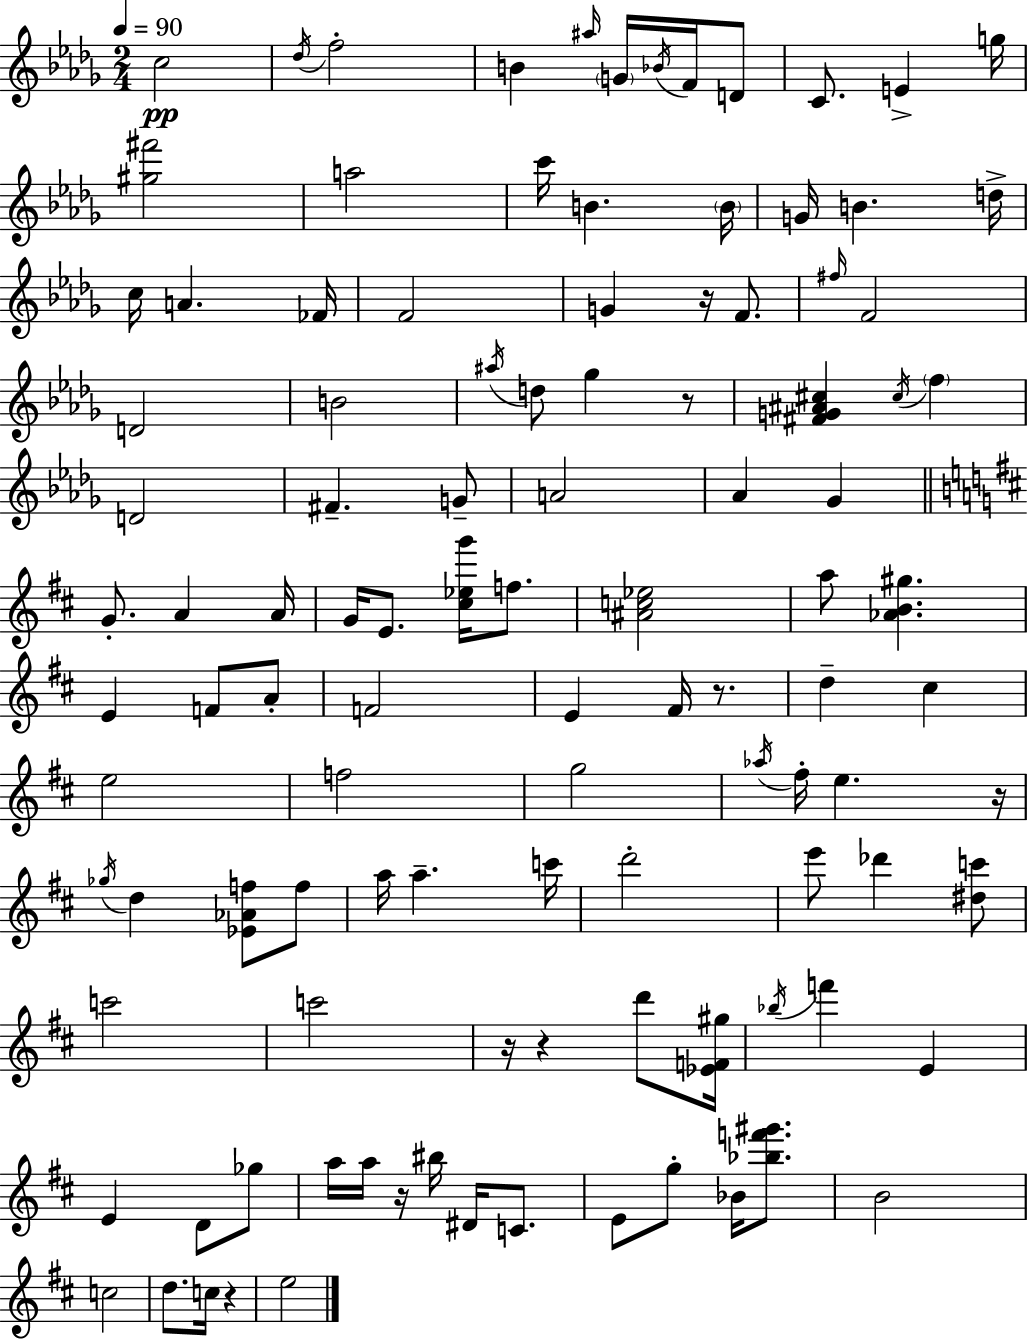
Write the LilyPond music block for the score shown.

{
  \clef treble
  \numericTimeSignature
  \time 2/4
  \key bes \minor
  \tempo 4 = 90
  c''2\pp | \acciaccatura { des''16 } f''2-. | b'4 \grace { ais''16 } \parenthesize g'16 \acciaccatura { bes'16 } f'16 d'8 | c'8. e'4-> g''16 | \break <gis'' fis'''>2 | a''2 | c'''16 b'4. \parenthesize b'16 | g'16 b'4. d''16-> | \break c''16 a'4. fes'16 | f'2 | g'4 r16 f'8. | \grace { fis''16 } f'2 | \break d'2 | b'2 | \acciaccatura { ais''16 } d''8 ges''4 r8 | <fis' g' ais' cis''>4 \acciaccatura { cis''16 } \parenthesize f''4 | \break d'2 | fis'4.-- g'8-- | a'2 | aes'4 ges'4 | \break \bar "||" \break \key b \minor g'8.-. a'4 a'16 | g'16 e'8. <cis'' ees'' g'''>16 f''8. | <ais' c'' ees''>2 | a''8 <aes' b' gis''>4. | \break e'4 f'8 a'8-. | f'2 | e'4 fis'16 r8. | d''4-- cis''4 | \break e''2 | f''2 | g''2 | \acciaccatura { aes''16 } fis''16-. e''4. r16 | \break \acciaccatura { ges''16 } d''4 <ees' aes' f''>8 f''8 | a''16 a''4.-- c'''16 | d'''2-. | e'''8 des'''4 <dis'' c'''>8 | \break c'''2 | c'''2 | r16 r4 d'''8 <ees' f' gis''>16 | \acciaccatura { bes''16 } f'''4 e'4 | \break e'4 d'8 ges''8 | a''16 a''16 r16 bis''16 dis'16 c'8. | e'8 g''8-. bes'16 <bes'' f''' gis'''>8. | b'2 | \break c''2 | d''8. c''16 r4 | e''2 | \bar "|."
}